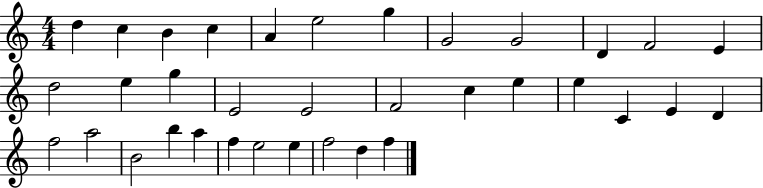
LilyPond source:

{
  \clef treble
  \numericTimeSignature
  \time 4/4
  \key c \major
  d''4 c''4 b'4 c''4 | a'4 e''2 g''4 | g'2 g'2 | d'4 f'2 e'4 | \break d''2 e''4 g''4 | e'2 e'2 | f'2 c''4 e''4 | e''4 c'4 e'4 d'4 | \break f''2 a''2 | b'2 b''4 a''4 | f''4 e''2 e''4 | f''2 d''4 f''4 | \break \bar "|."
}